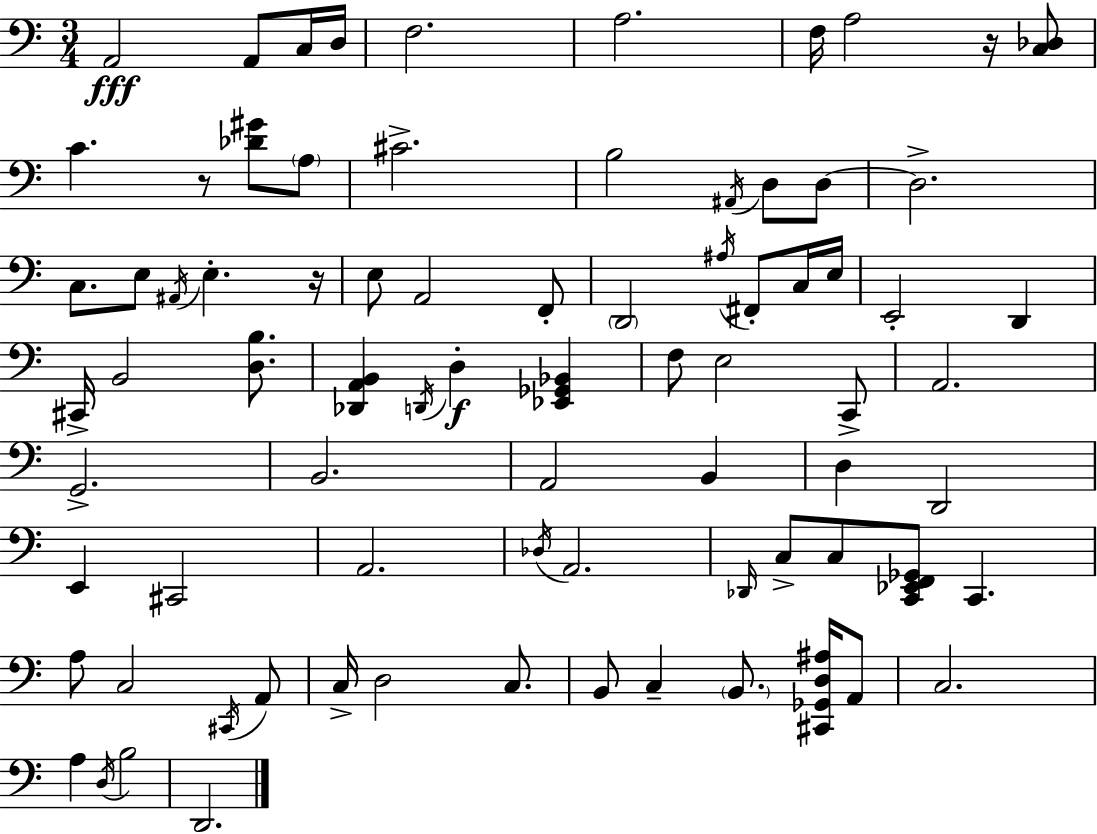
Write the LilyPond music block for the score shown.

{
  \clef bass
  \numericTimeSignature
  \time 3/4
  \key c \major
  a,2\fff a,8 c16 d16 | f2. | a2. | f16 a2 r16 <c des>8 | \break c'4. r8 <des' gis'>8 \parenthesize a8 | cis'2.-> | b2 \acciaccatura { ais,16 } d8 d8~ | d2.-> | \break c8. e8 \acciaccatura { ais,16 } e4.-. r16 | e8 a,2 f,8-. | \parenthesize d,2 \acciaccatura { ais16 } fis,8-. c16 e16 | e,2-. d,4 | \break cis,16-> b,2 <d b>8. | <des, a, b,>4 \acciaccatura { d,16 }\f d4-. <ees, ges, bes,>4 | f8 e2 c,8-> | a,2. | \break g,2.-> | b,2. | a,2 b,4 | d4 d,2 | \break e,4 cis,2 | a,2. | \acciaccatura { des16 } a,2. | \grace { des,16 } c8-> c8 <c, ees, f, ges,>8 c,4. | \break a8 c2 \acciaccatura { cis,16 } a,8 | c16-> d2 c8. | b,8 c4-- \parenthesize b,8. <cis, ges, d ais>16 a,8 | c2. | \break a4 \acciaccatura { d16 } b2 | d,2. | \bar "|."
}